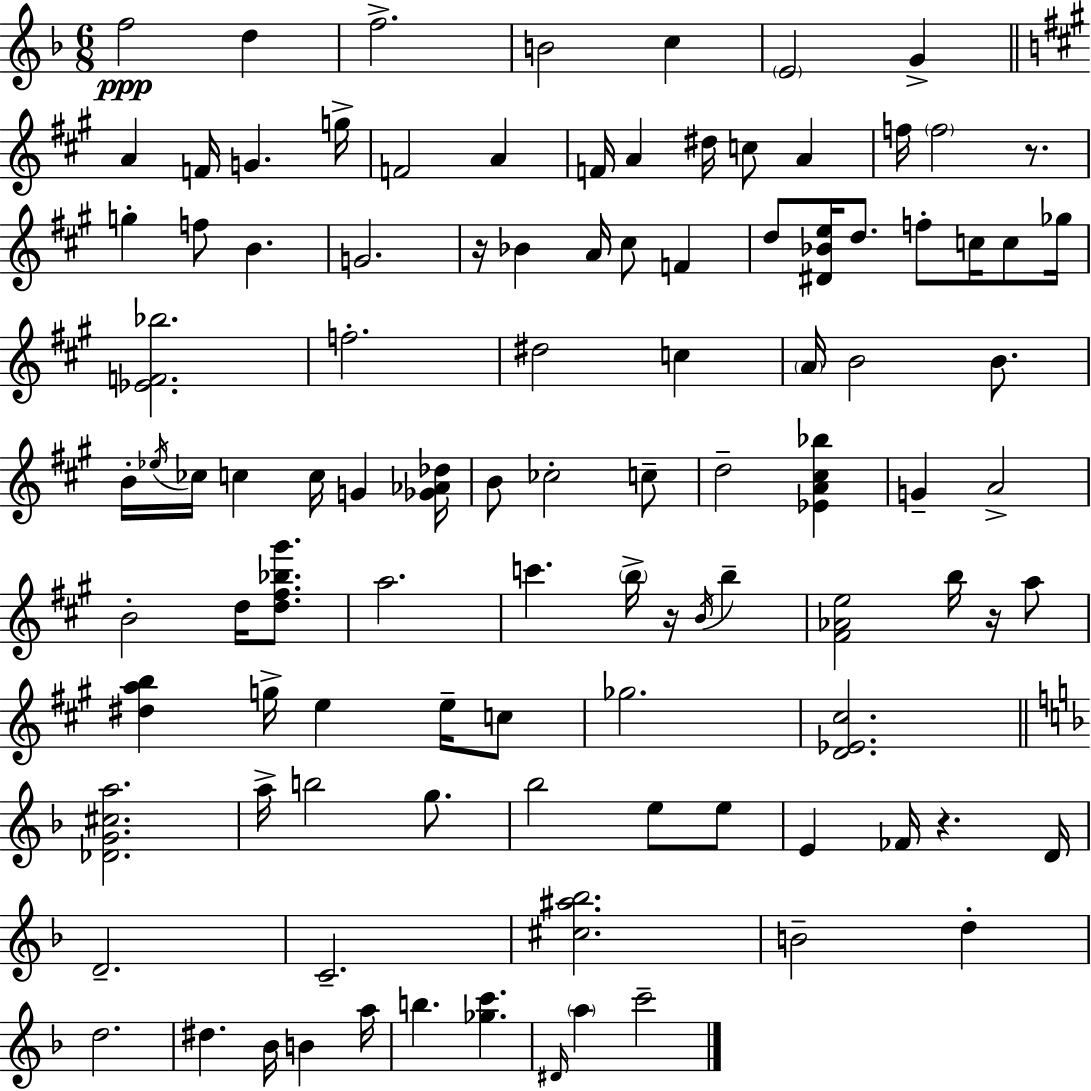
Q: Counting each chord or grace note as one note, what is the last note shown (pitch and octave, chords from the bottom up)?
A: C6